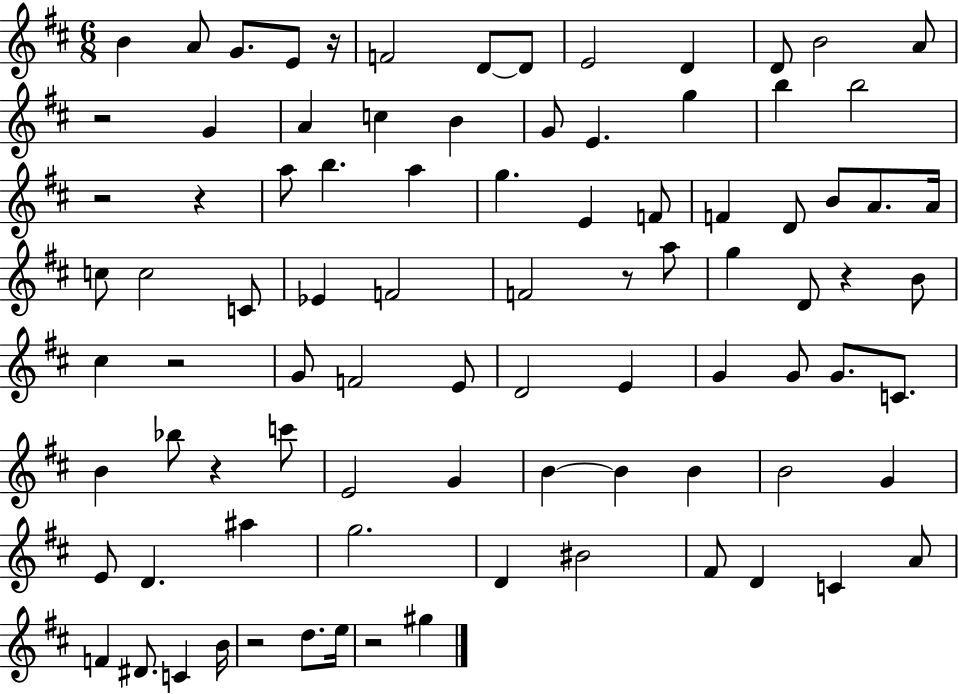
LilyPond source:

{
  \clef treble
  \numericTimeSignature
  \time 6/8
  \key d \major
  b'4 a'8 g'8. e'8 r16 | f'2 d'8~ d'8 | e'2 d'4 | d'8 b'2 a'8 | \break r2 g'4 | a'4 c''4 b'4 | g'8 e'4. g''4 | b''4 b''2 | \break r2 r4 | a''8 b''4. a''4 | g''4. e'4 f'8 | f'4 d'8 b'8 a'8. a'16 | \break c''8 c''2 c'8 | ees'4 f'2 | f'2 r8 a''8 | g''4 d'8 r4 b'8 | \break cis''4 r2 | g'8 f'2 e'8 | d'2 e'4 | g'4 g'8 g'8. c'8. | \break b'4 bes''8 r4 c'''8 | e'2 g'4 | b'4~ b'4 b'4 | b'2 g'4 | \break e'8 d'4. ais''4 | g''2. | d'4 bis'2 | fis'8 d'4 c'4 a'8 | \break f'4 dis'8. c'4 b'16 | r2 d''8. e''16 | r2 gis''4 | \bar "|."
}